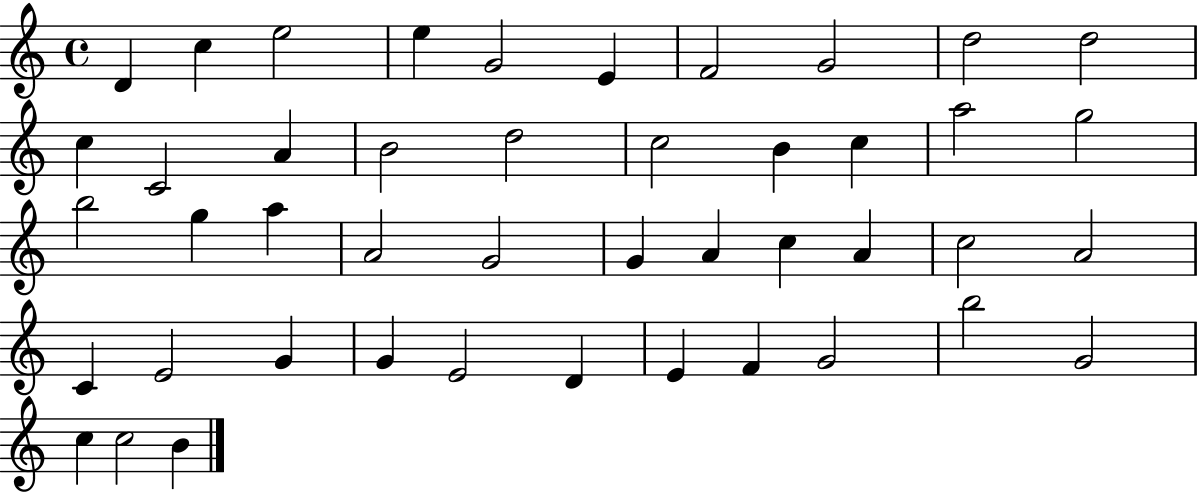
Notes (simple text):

D4/q C5/q E5/h E5/q G4/h E4/q F4/h G4/h D5/h D5/h C5/q C4/h A4/q B4/h D5/h C5/h B4/q C5/q A5/h G5/h B5/h G5/q A5/q A4/h G4/h G4/q A4/q C5/q A4/q C5/h A4/h C4/q E4/h G4/q G4/q E4/h D4/q E4/q F4/q G4/h B5/h G4/h C5/q C5/h B4/q